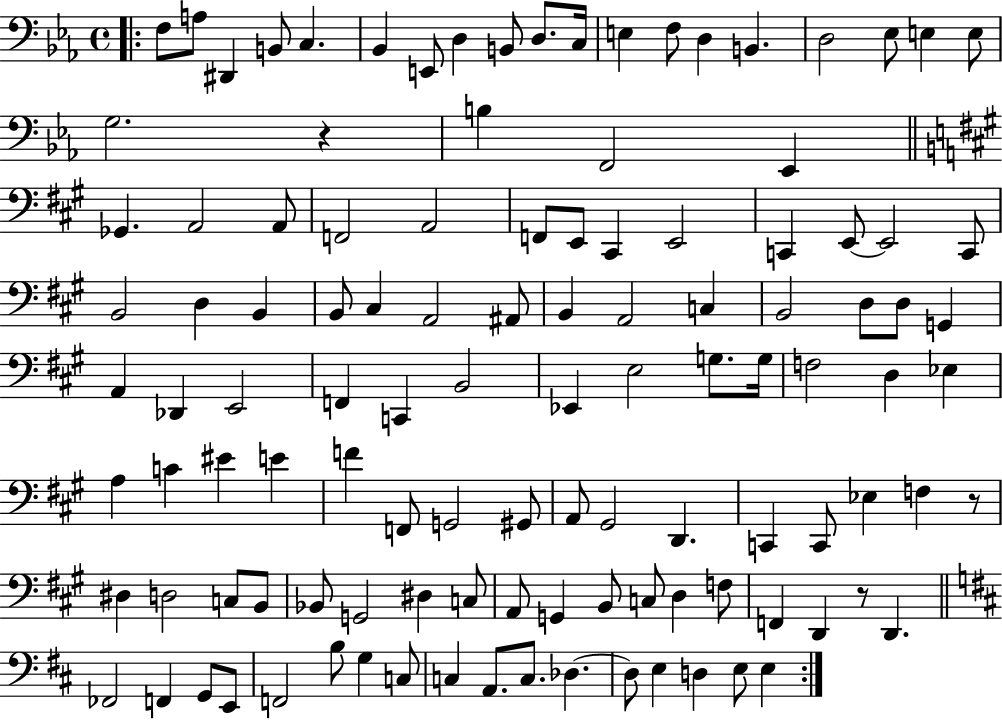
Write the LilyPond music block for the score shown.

{
  \clef bass
  \time 4/4
  \defaultTimeSignature
  \key ees \major
  \repeat volta 2 { \bar ".|:" f8 a8 dis,4 b,8 c4. | bes,4 e,8 d4 b,8 d8. c16 | e4 f8 d4 b,4. | d2 ees8 e4 e8 | \break g2. r4 | b4 f,2 ees,4 | \bar "||" \break \key a \major ges,4. a,2 a,8 | f,2 a,2 | f,8 e,8 cis,4 e,2 | c,4 e,8~ e,2 c,8 | \break b,2 d4 b,4 | b,8 cis4 a,2 ais,8 | b,4 a,2 c4 | b,2 d8 d8 g,4 | \break a,4 des,4 e,2 | f,4 c,4 b,2 | ees,4 e2 g8. g16 | f2 d4 ees4 | \break a4 c'4 eis'4 e'4 | f'4 f,8 g,2 gis,8 | a,8 gis,2 d,4. | c,4 c,8 ees4 f4 r8 | \break dis4 d2 c8 b,8 | bes,8 g,2 dis4 c8 | a,8 g,4 b,8 c8 d4 f8 | f,4 d,4 r8 d,4. | \break \bar "||" \break \key b \minor fes,2 f,4 g,8 e,8 | f,2 b8 g4 c8 | c4 a,8. c8. des4.~ | des8 e4 d4 e8 e4 | \break }
}